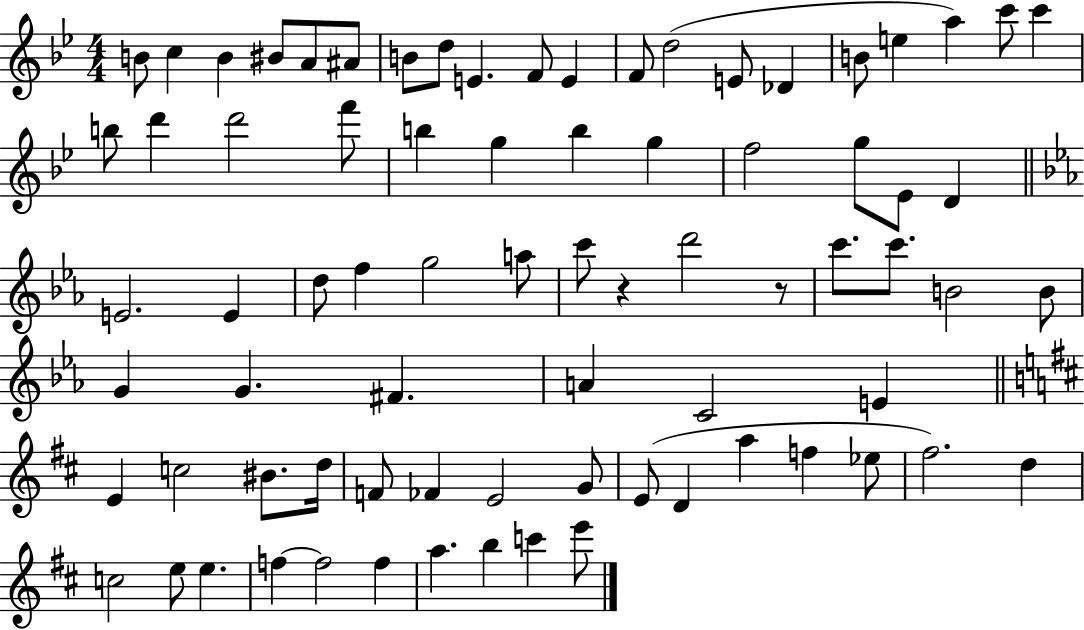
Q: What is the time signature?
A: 4/4